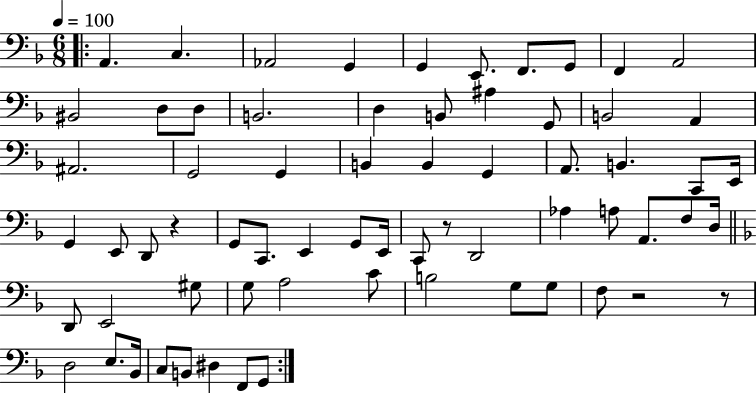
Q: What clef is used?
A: bass